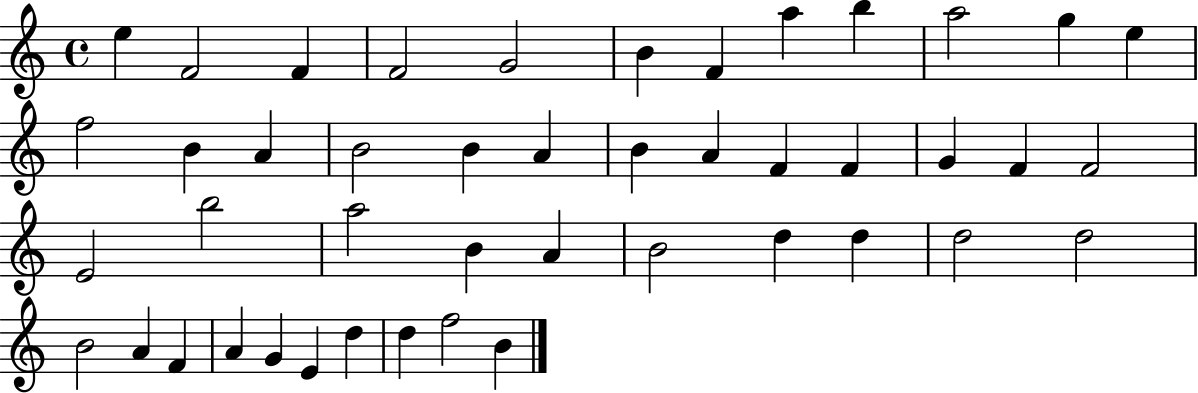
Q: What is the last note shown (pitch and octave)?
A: B4